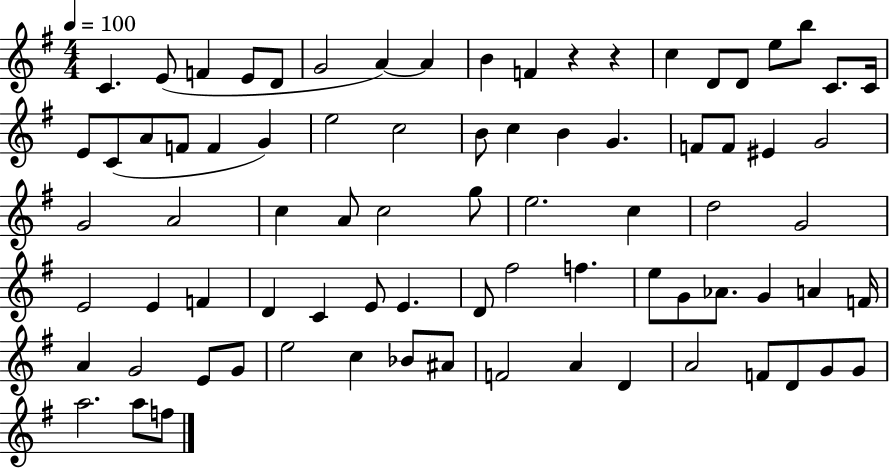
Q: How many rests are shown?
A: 2